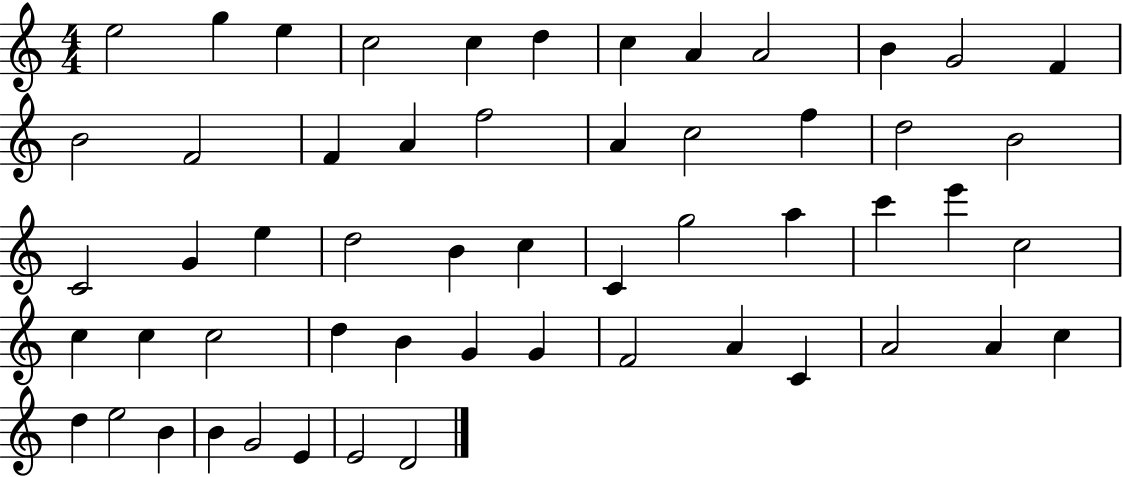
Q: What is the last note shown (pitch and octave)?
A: D4